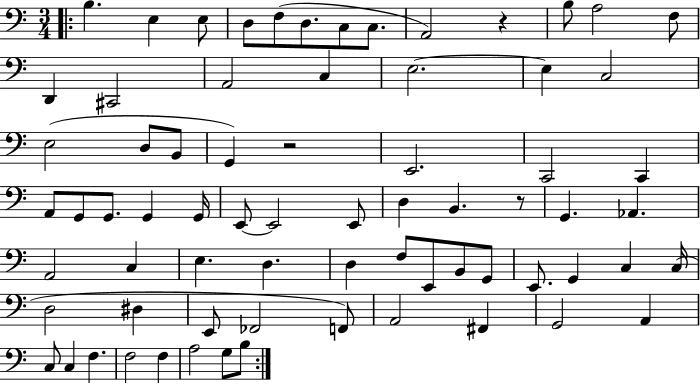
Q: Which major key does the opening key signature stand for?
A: C major